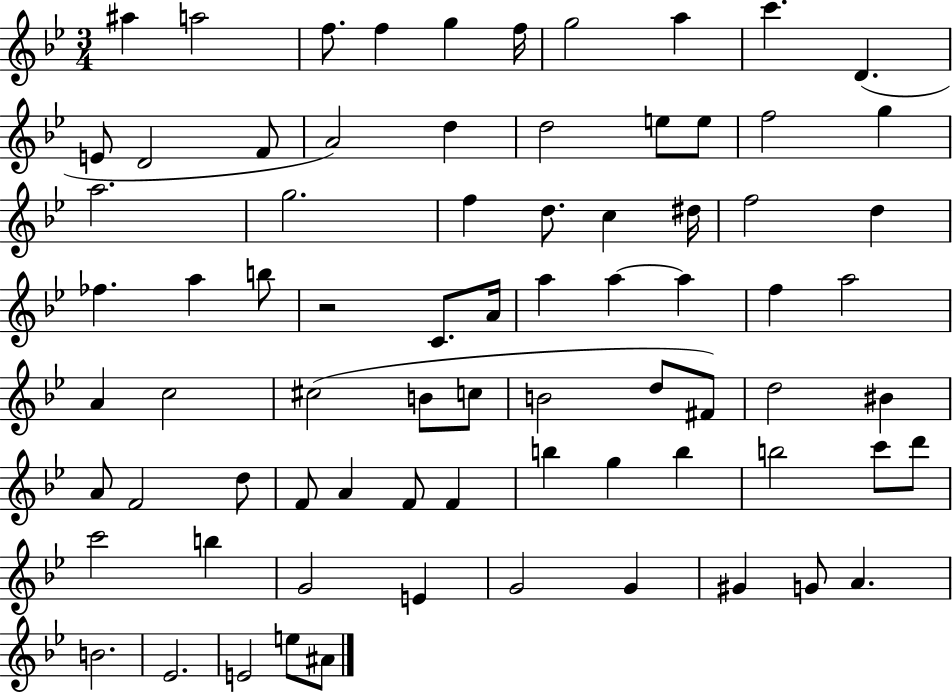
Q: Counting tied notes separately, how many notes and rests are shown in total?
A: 76